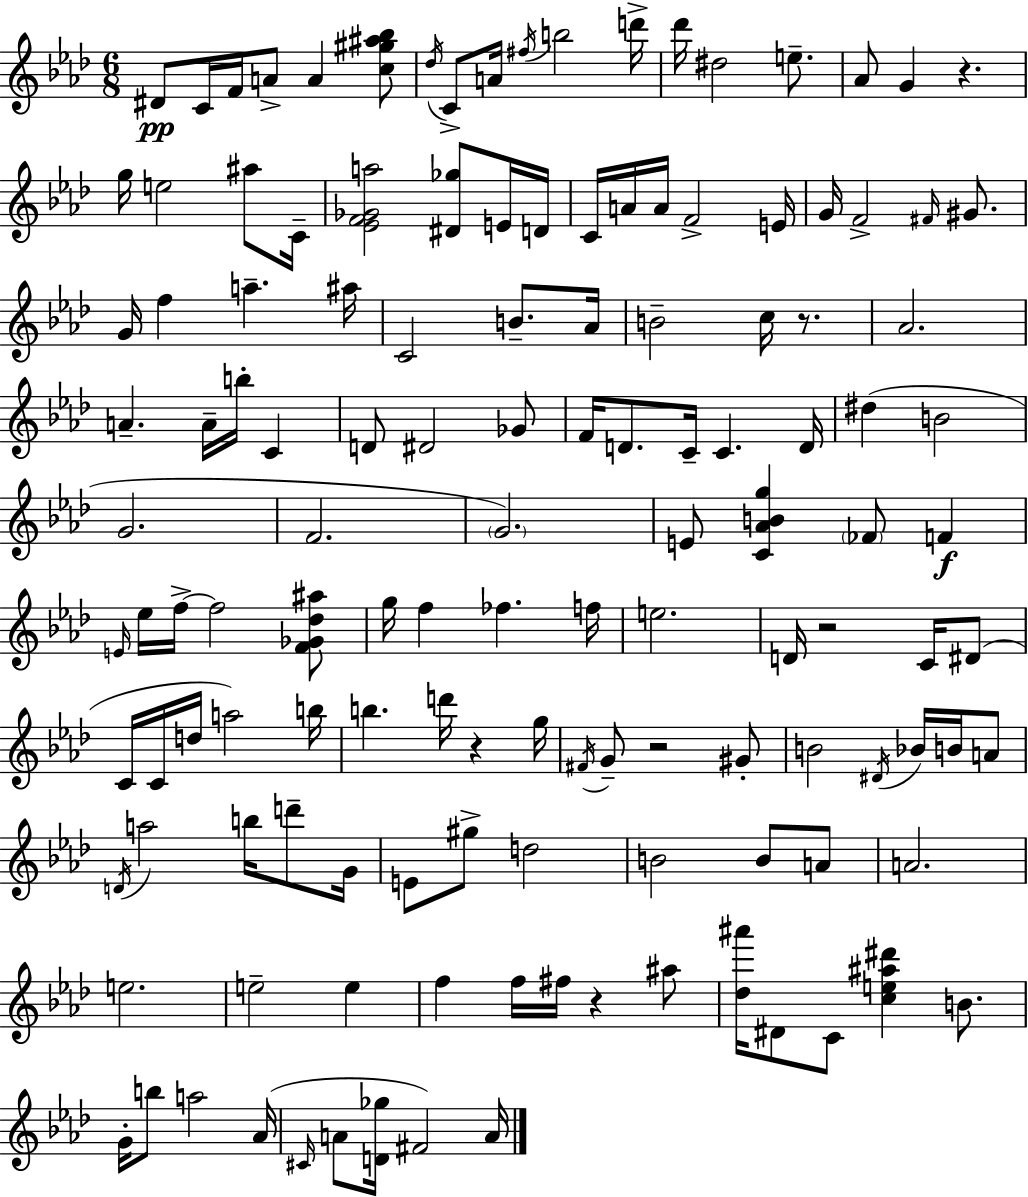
D#4/e C4/s F4/s A4/e A4/q [C5,G#5,A#5,Bb5]/e {Db5/s} C4/e A4/s {F#5/s} B5/h D6/s Db6/s D#5/h E5/e. Ab4/e G4/q R/q. G5/s E5/h A#5/e C4/s [Eb4,F4,Gb4,A5]/h [D#4,Gb5]/e E4/s D4/s C4/s A4/s A4/s F4/h E4/s G4/s F4/h {F#4/s} G#4/e. G4/s F5/q A5/q. A#5/s C4/h B4/e. Ab4/s B4/h C5/s R/e. Ab4/h. A4/q. A4/s B5/s C4/q D4/e D#4/h Gb4/e F4/s D4/e. C4/s C4/q. D4/s D#5/q B4/h G4/h. F4/h. G4/h. E4/e [C4,Ab4,B4,G5]/q Fb4/e F4/q {E4/s} Eb5/s F5/s F5/h [F4,Gb4,Db5,A#5]/e G5/s F5/q Fb5/q. F5/s E5/h. D4/s R/h C4/s D#4/e C4/s C4/s D5/s A5/h B5/s B5/q. D6/s R/q G5/s {F#4/s} G4/e R/h G#4/e B4/h {D#4/s} Bb4/s B4/s A4/e {D4/s} A5/h B5/s D6/e G4/s E4/e G#5/e D5/h B4/h B4/e A4/e A4/h. E5/h. E5/h E5/q F5/q F5/s F#5/s R/q A#5/e [Db5,A#6]/s D#4/e C4/e [C5,E5,A#5,D#6]/q B4/e. G4/s B5/e A5/h Ab4/s {C#4/s} A4/e [D4,Gb5]/s F#4/h A4/s